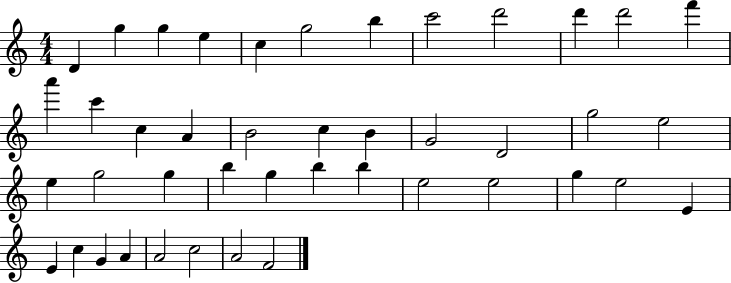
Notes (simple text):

D4/q G5/q G5/q E5/q C5/q G5/h B5/q C6/h D6/h D6/q D6/h F6/q A6/q C6/q C5/q A4/q B4/h C5/q B4/q G4/h D4/h G5/h E5/h E5/q G5/h G5/q B5/q G5/q B5/q B5/q E5/h E5/h G5/q E5/h E4/q E4/q C5/q G4/q A4/q A4/h C5/h A4/h F4/h